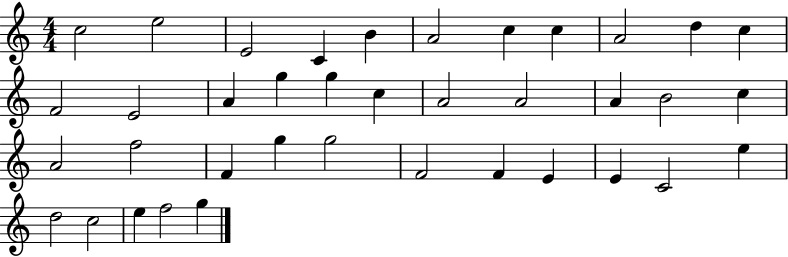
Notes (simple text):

C5/h E5/h E4/h C4/q B4/q A4/h C5/q C5/q A4/h D5/q C5/q F4/h E4/h A4/q G5/q G5/q C5/q A4/h A4/h A4/q B4/h C5/q A4/h F5/h F4/q G5/q G5/h F4/h F4/q E4/q E4/q C4/h E5/q D5/h C5/h E5/q F5/h G5/q